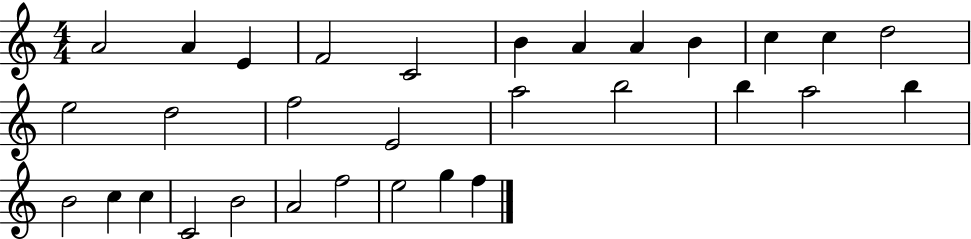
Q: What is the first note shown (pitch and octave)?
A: A4